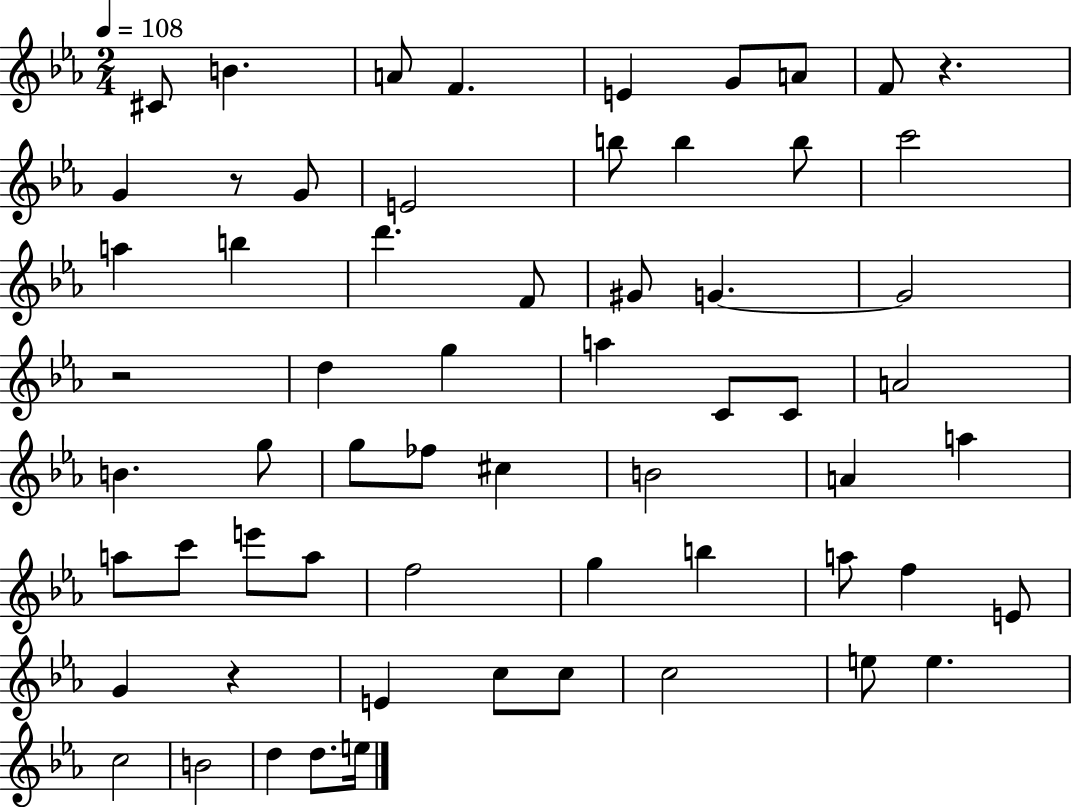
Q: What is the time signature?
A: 2/4